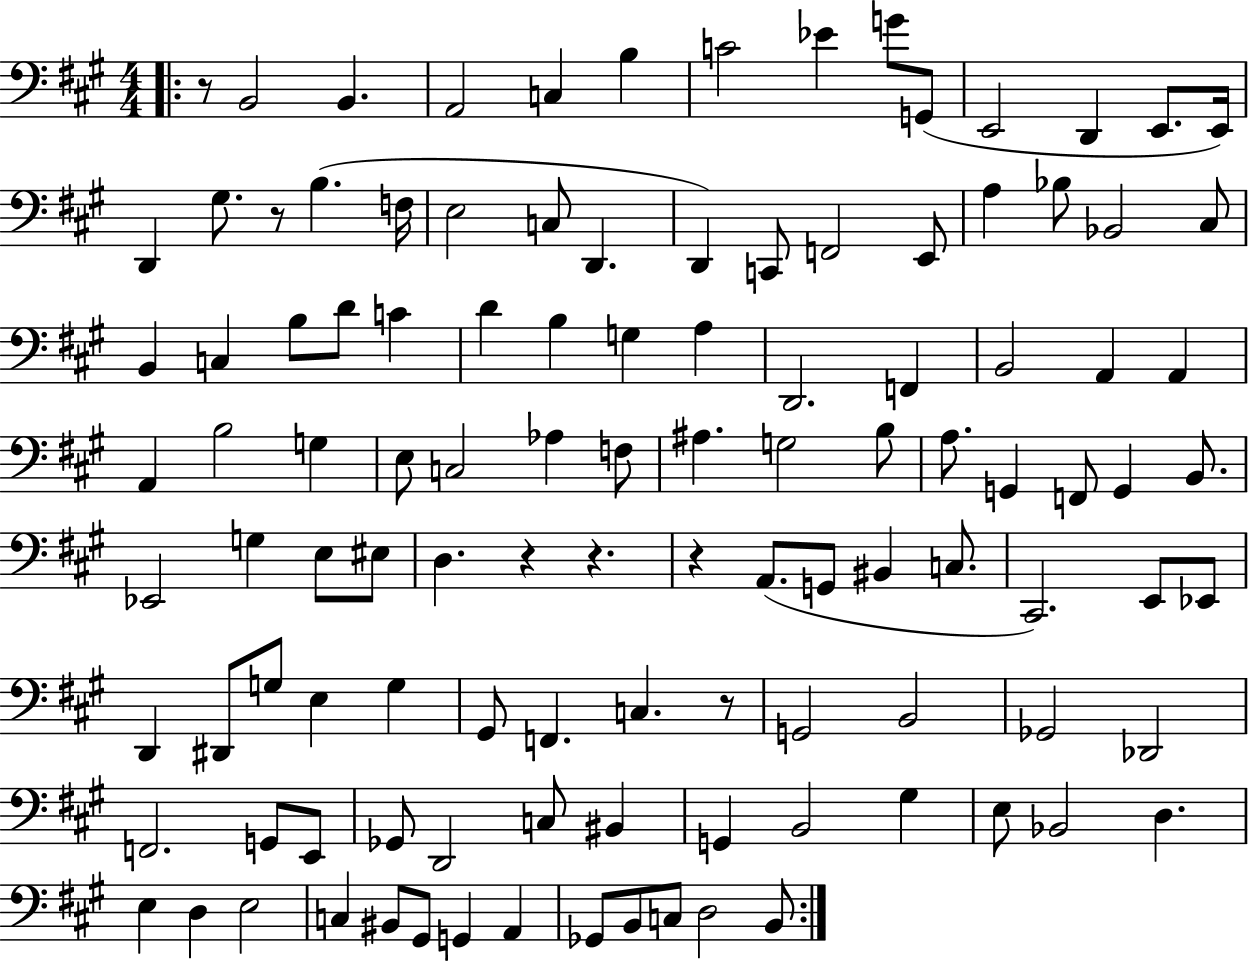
X:1
T:
M:4/4
L:1/8
K:A clef=bass
|: z B,,4 B,,3 | A,,4 =C,2 B,2 | =C4 _E2 =G (=G,, | E,,4 D,,2 E,,3/2 E,,/2) |
D,,2 G,3/2 z (B,3 =F,/2 | E,4 =C, D,,3 | D,,2) =C,, =F,,4 E,, | A,2 _B, _B,,4 C, |
B,,2 =C,2 B, D =C2 | D2 B,2 =G,2 A,2 | D,,6 =F,,2 | B,,4 A,,2 A,,2 |
A,,2 B,4 =G,2 | E, =C,4 _A,2 =F, | ^A,3 =G,4 B, | A,3/2 =G,,2 =F,, =G,,2 B,,3/2 |
_E,,4 =G,2 =E, ^E, | D,3 z2 z3 | z2 (A,,3/2 =G,, ^B,,2 =C,3/2 | C,,6) E,, _E,, |
D,,2 ^D,, =G, E,2 =G,2 | G,, =F,,3 =C,3 z | =G,,4 B,,4 | _G,,4 _D,,4 |
=F,,6 =G,, E,, | _G,, D,,4 =C, ^B,,2 | =G,,2 B,,4 ^G,2 | E, _B,,4 D,3 |
E,2 D,2 E,4 | =C,2 ^B,, G,, =G,,2 A,,2 | _G,, B,, =C, D,4 B,, :|